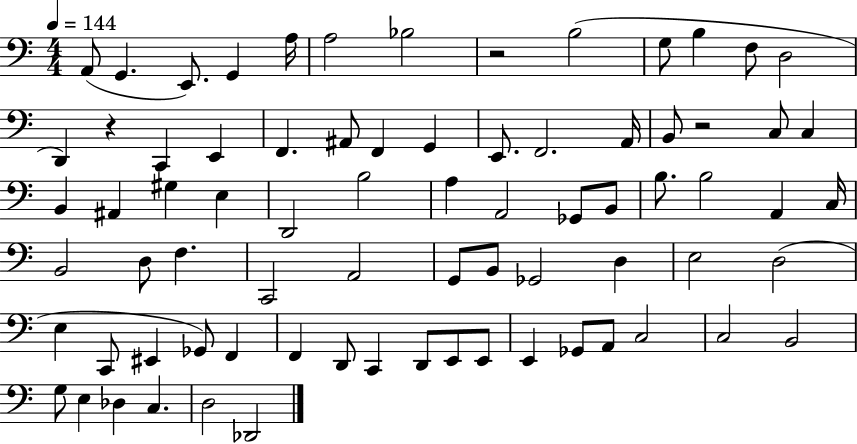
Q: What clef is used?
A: bass